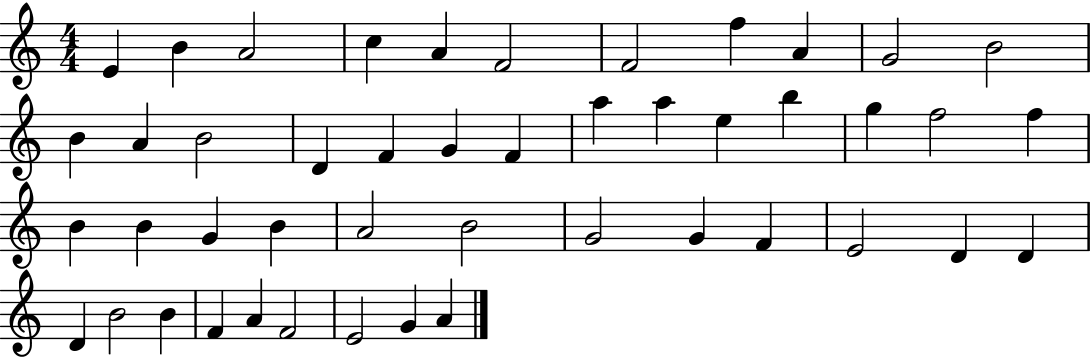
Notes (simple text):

E4/q B4/q A4/h C5/q A4/q F4/h F4/h F5/q A4/q G4/h B4/h B4/q A4/q B4/h D4/q F4/q G4/q F4/q A5/q A5/q E5/q B5/q G5/q F5/h F5/q B4/q B4/q G4/q B4/q A4/h B4/h G4/h G4/q F4/q E4/h D4/q D4/q D4/q B4/h B4/q F4/q A4/q F4/h E4/h G4/q A4/q